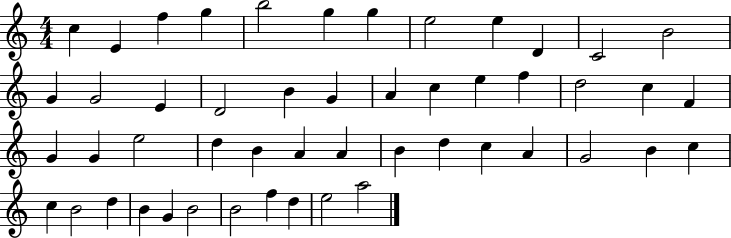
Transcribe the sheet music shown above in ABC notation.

X:1
T:
M:4/4
L:1/8
K:C
c2 E2 f2 g2 | b4 g2 g2 | e4 e2 D2 | C4 B4 |
G2 G4 E2 | D4 B2 G2 | A2 c2 e2 f2 | d4 c2 F2 |
G2 G2 e4 | d2 B2 A2 A2 | B2 d2 c2 A2 | G4 B2 c2 |
c2 B4 d2 | B2 G2 B4 | B4 f2 d2 | e4 a4 |]